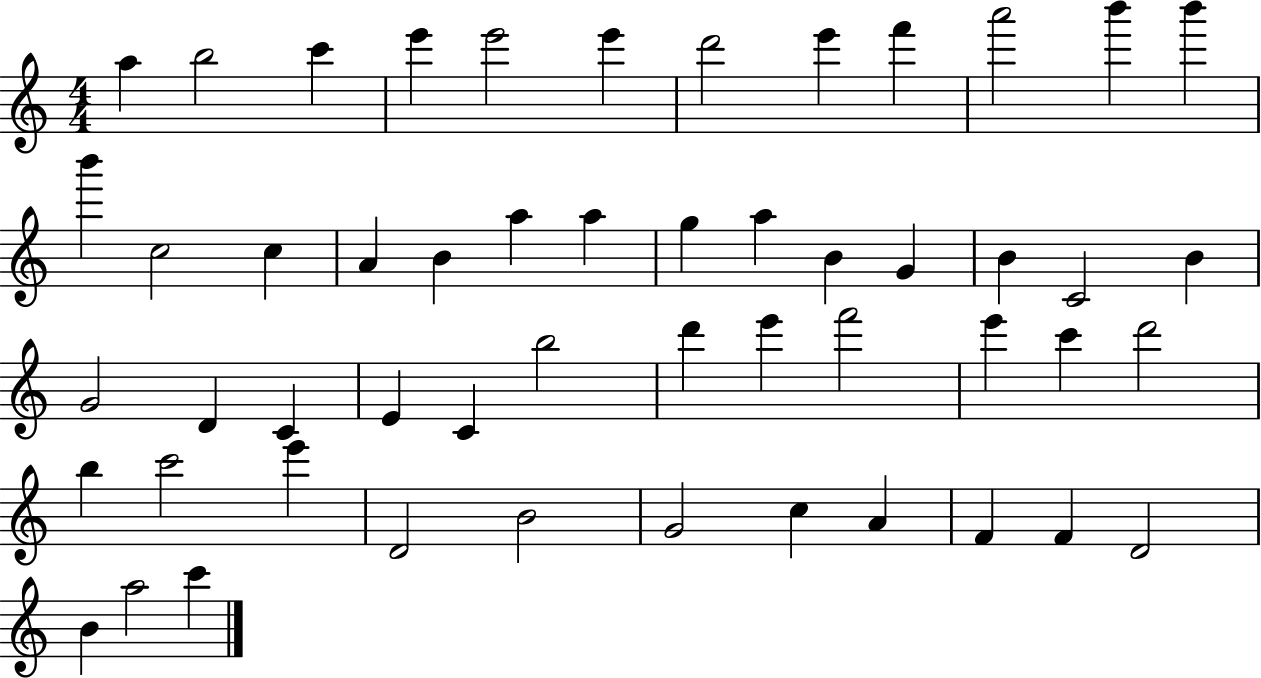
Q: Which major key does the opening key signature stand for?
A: C major